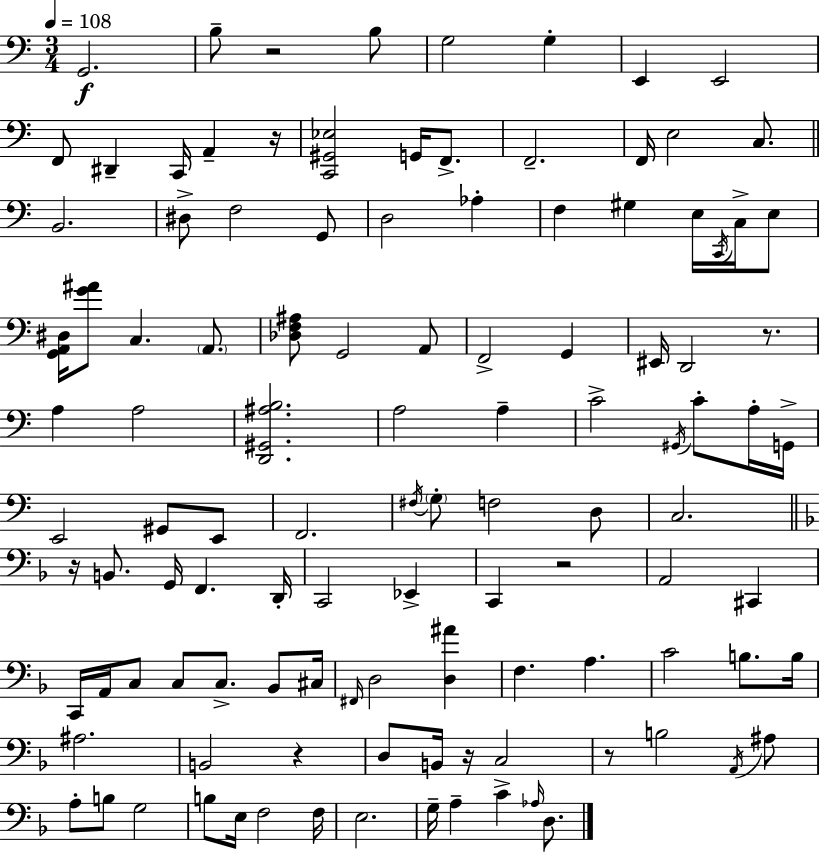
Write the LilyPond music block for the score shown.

{
  \clef bass
  \numericTimeSignature
  \time 3/4
  \key c \major
  \tempo 4 = 108
  g,2.\f | b8-- r2 b8 | g2 g4-. | e,4 e,2 | \break f,8 dis,4-- c,16 a,4-- r16 | <c, gis, ees>2 g,16 f,8.-> | f,2.-- | f,16 e2 c8. | \break \bar "||" \break \key a \minor b,2. | dis8-> f2 g,8 | d2 aes4-. | f4 gis4 e16 \acciaccatura { c,16 } c16-> e8 | \break <g, a, dis>16 <g' ais'>8 c4. \parenthesize a,8. | <des f ais>8 g,2 a,8 | f,2-> g,4 | eis,16 d,2 r8. | \break a4 a2 | <d, gis, ais b>2. | a2 a4-- | c'2-> \acciaccatura { gis,16 } c'8-. a16-. g,16-> | \break e,2 gis,8 e,8 | f,2. | \acciaccatura { fis16 } \parenthesize g8-. f2 d8 | c2. | \break \bar "||" \break \key f \major r16 b,8. g,16 f,4. d,16-. | c,2 ees,4-> | c,4 r2 | a,2 cis,4 | \break c,16 a,16 c8 c8 c8.-> bes,8 cis16 | \grace { fis,16 } d2 <d ais'>4 | f4. a4. | c'2 b8. b16 | \break ais2. | b,2 r4 | d8 b,16 r16 c2 | r8 b2 \acciaccatura { a,16 } ais8 | \break a8-. b8 g2 | b8 e16 f2 f16 | e2. | g16-- a4-- c'4-> \grace { aes16 } d8. | \break \bar "|."
}